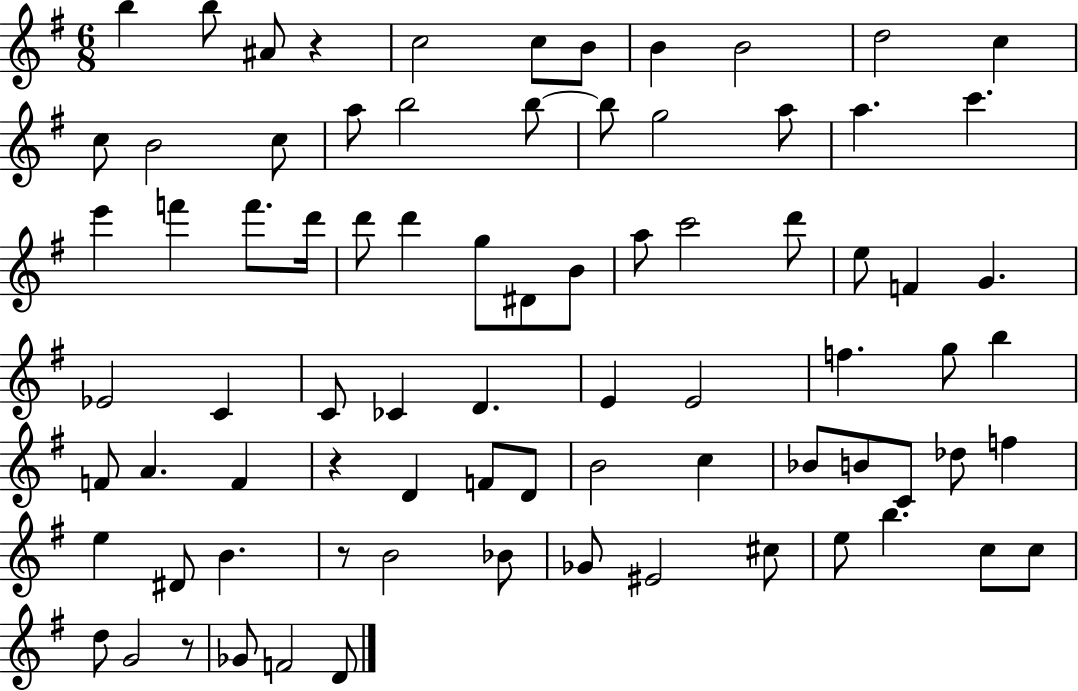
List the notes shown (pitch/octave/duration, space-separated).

B5/q B5/e A#4/e R/q C5/h C5/e B4/e B4/q B4/h D5/h C5/q C5/e B4/h C5/e A5/e B5/h B5/e B5/e G5/h A5/e A5/q. C6/q. E6/q F6/q F6/e. D6/s D6/e D6/q G5/e D#4/e B4/e A5/e C6/h D6/e E5/e F4/q G4/q. Eb4/h C4/q C4/e Cb4/q D4/q. E4/q E4/h F5/q. G5/e B5/q F4/e A4/q. F4/q R/q D4/q F4/e D4/e B4/h C5/q Bb4/e B4/e C4/e Db5/e F5/q E5/q D#4/e B4/q. R/e B4/h Bb4/e Gb4/e E#4/h C#5/e E5/e B5/q. C5/e C5/e D5/e G4/h R/e Gb4/e F4/h D4/e